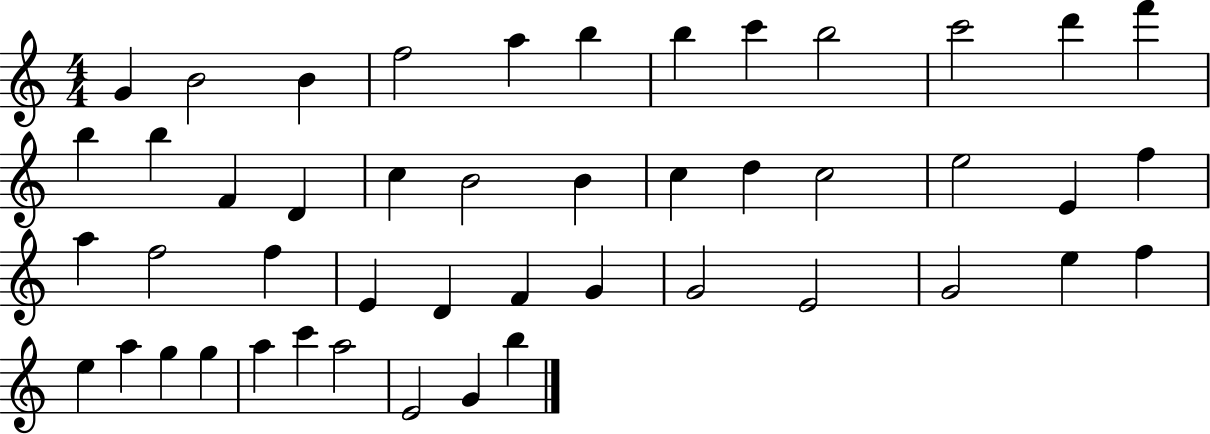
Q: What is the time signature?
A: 4/4